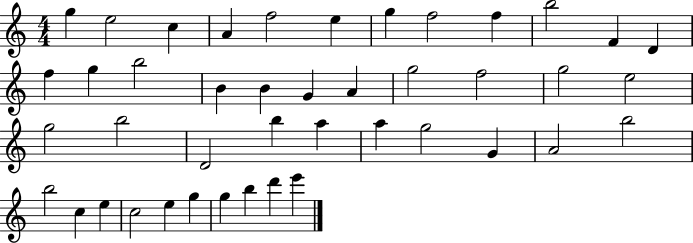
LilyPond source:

{
  \clef treble
  \numericTimeSignature
  \time 4/4
  \key c \major
  g''4 e''2 c''4 | a'4 f''2 e''4 | g''4 f''2 f''4 | b''2 f'4 d'4 | \break f''4 g''4 b''2 | b'4 b'4 g'4 a'4 | g''2 f''2 | g''2 e''2 | \break g''2 b''2 | d'2 b''4 a''4 | a''4 g''2 g'4 | a'2 b''2 | \break b''2 c''4 e''4 | c''2 e''4 g''4 | g''4 b''4 d'''4 e'''4 | \bar "|."
}